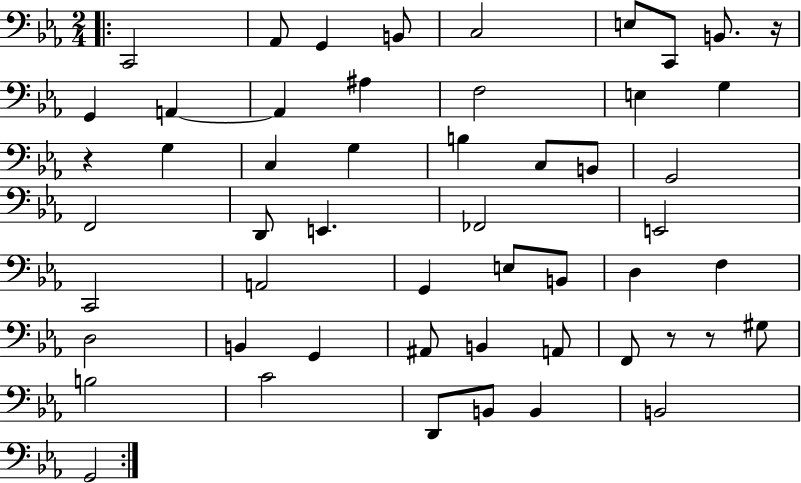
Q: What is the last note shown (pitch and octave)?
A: G2